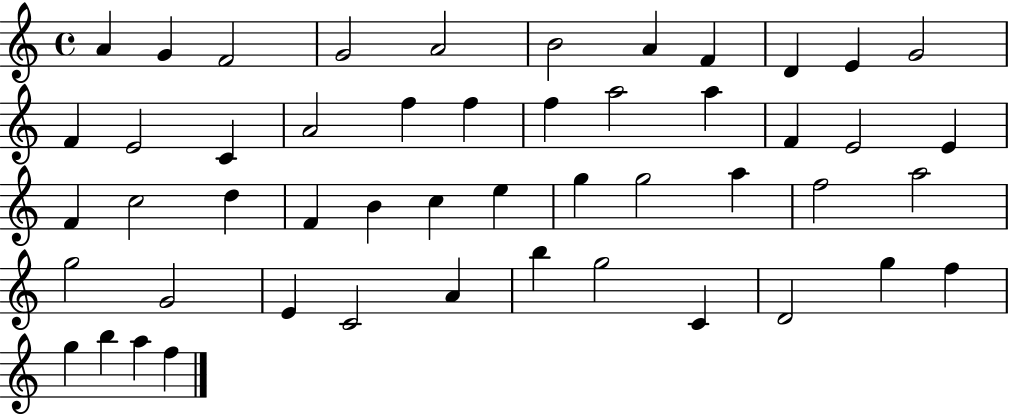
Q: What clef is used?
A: treble